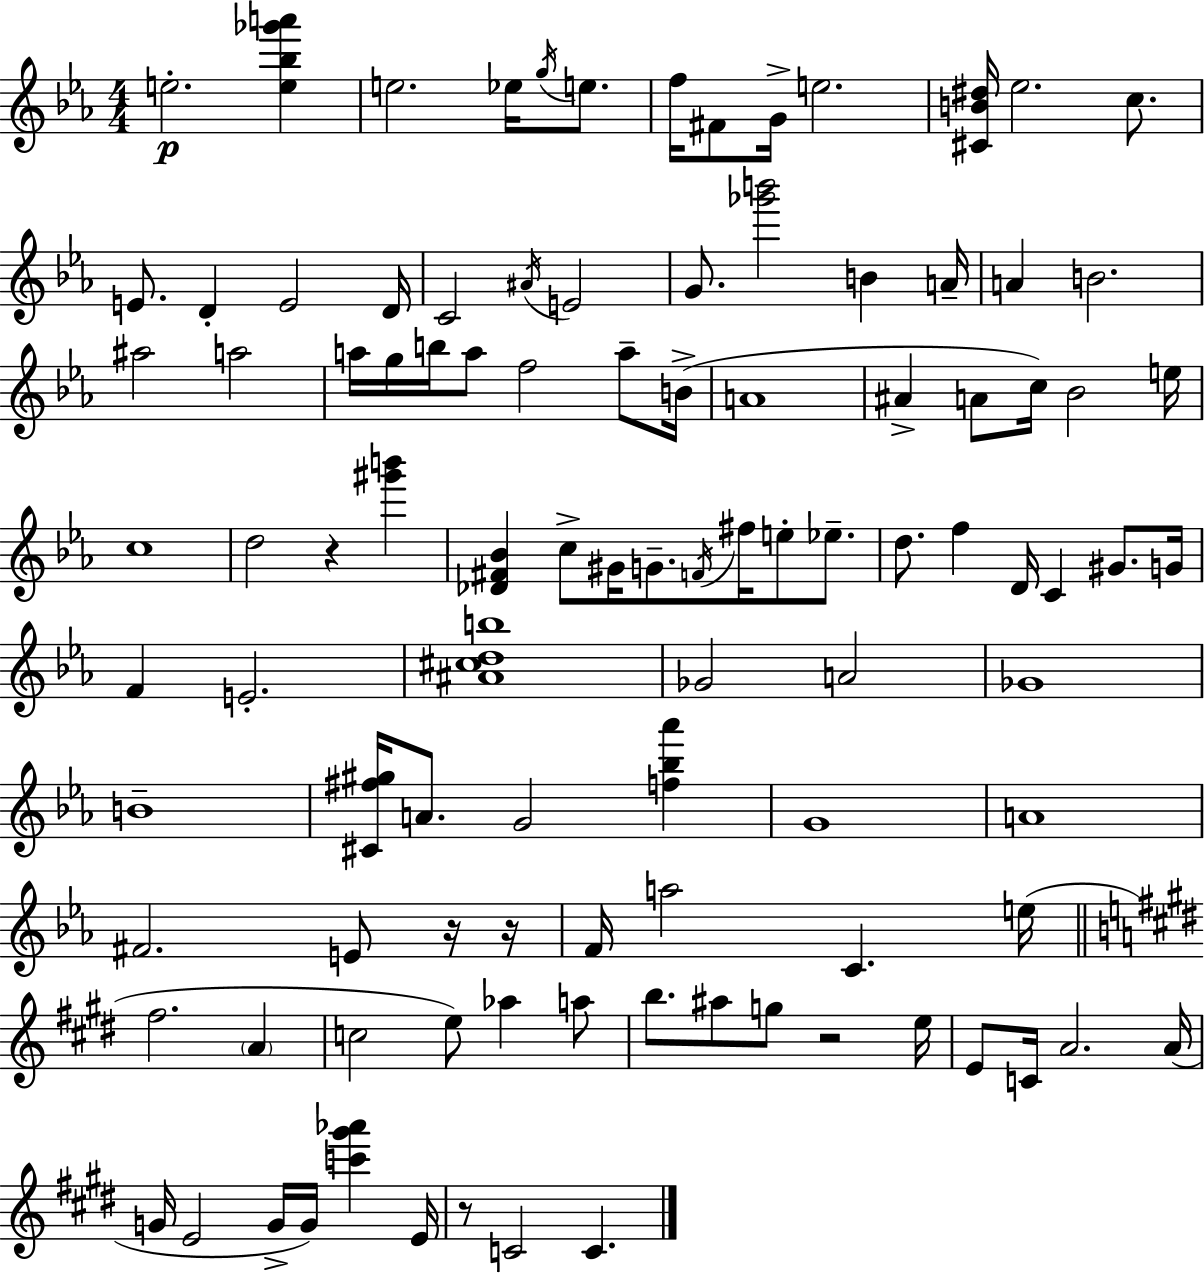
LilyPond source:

{
  \clef treble
  \numericTimeSignature
  \time 4/4
  \key ees \major
  e''2.-.\p <e'' bes'' ges''' a'''>4 | e''2. ees''16 \acciaccatura { g''16 } e''8. | f''16 fis'8 g'16-> e''2. | <cis' b' dis''>16 ees''2. c''8. | \break e'8. d'4-. e'2 d'16 | c'2 \acciaccatura { ais'16 } e'2 | g'8. <ges''' b'''>2 b'4 a'16-- | a'4 b'2. | \break ais''2 a''2 | a''16 g''16 b''16 a''8 f''2 a''8-- b'16->( | a'1 | ais'4-> a'8 c''16) bes'2 e''16 | \break c''1 | d''2 r4 <gis''' b'''>4 | <des' fis' bes'>4 c''8-> gis'16 g'8.-- \acciaccatura { f'16 } fis''16 e''8-. ees''8.-- | d''8. f''4 d'16 c'4 gis'8. g'16 | \break f'4 e'2.-. | <ais' cis'' d'' b''>1 | ges'2 a'2 | ges'1 | \break b'1-- | <cis' fis'' gis''>16 a'8. g'2 <f'' bes'' aes'''>4 | g'1 | a'1 | \break fis'2. e'8 r16 r16 | f'16 a''2 c'4. e''16( | \bar "||" \break \key e \major fis''2. \parenthesize a'4 | c''2 e''8) aes''4 a''8 | b''8. ais''8 g''8 r2 e''16 | e'8 c'16 a'2. a'16( | \break g'16 e'2 g'16-> g'16) <c''' gis''' aes'''>4 e'16 | r8 c'2 c'4. | \bar "|."
}